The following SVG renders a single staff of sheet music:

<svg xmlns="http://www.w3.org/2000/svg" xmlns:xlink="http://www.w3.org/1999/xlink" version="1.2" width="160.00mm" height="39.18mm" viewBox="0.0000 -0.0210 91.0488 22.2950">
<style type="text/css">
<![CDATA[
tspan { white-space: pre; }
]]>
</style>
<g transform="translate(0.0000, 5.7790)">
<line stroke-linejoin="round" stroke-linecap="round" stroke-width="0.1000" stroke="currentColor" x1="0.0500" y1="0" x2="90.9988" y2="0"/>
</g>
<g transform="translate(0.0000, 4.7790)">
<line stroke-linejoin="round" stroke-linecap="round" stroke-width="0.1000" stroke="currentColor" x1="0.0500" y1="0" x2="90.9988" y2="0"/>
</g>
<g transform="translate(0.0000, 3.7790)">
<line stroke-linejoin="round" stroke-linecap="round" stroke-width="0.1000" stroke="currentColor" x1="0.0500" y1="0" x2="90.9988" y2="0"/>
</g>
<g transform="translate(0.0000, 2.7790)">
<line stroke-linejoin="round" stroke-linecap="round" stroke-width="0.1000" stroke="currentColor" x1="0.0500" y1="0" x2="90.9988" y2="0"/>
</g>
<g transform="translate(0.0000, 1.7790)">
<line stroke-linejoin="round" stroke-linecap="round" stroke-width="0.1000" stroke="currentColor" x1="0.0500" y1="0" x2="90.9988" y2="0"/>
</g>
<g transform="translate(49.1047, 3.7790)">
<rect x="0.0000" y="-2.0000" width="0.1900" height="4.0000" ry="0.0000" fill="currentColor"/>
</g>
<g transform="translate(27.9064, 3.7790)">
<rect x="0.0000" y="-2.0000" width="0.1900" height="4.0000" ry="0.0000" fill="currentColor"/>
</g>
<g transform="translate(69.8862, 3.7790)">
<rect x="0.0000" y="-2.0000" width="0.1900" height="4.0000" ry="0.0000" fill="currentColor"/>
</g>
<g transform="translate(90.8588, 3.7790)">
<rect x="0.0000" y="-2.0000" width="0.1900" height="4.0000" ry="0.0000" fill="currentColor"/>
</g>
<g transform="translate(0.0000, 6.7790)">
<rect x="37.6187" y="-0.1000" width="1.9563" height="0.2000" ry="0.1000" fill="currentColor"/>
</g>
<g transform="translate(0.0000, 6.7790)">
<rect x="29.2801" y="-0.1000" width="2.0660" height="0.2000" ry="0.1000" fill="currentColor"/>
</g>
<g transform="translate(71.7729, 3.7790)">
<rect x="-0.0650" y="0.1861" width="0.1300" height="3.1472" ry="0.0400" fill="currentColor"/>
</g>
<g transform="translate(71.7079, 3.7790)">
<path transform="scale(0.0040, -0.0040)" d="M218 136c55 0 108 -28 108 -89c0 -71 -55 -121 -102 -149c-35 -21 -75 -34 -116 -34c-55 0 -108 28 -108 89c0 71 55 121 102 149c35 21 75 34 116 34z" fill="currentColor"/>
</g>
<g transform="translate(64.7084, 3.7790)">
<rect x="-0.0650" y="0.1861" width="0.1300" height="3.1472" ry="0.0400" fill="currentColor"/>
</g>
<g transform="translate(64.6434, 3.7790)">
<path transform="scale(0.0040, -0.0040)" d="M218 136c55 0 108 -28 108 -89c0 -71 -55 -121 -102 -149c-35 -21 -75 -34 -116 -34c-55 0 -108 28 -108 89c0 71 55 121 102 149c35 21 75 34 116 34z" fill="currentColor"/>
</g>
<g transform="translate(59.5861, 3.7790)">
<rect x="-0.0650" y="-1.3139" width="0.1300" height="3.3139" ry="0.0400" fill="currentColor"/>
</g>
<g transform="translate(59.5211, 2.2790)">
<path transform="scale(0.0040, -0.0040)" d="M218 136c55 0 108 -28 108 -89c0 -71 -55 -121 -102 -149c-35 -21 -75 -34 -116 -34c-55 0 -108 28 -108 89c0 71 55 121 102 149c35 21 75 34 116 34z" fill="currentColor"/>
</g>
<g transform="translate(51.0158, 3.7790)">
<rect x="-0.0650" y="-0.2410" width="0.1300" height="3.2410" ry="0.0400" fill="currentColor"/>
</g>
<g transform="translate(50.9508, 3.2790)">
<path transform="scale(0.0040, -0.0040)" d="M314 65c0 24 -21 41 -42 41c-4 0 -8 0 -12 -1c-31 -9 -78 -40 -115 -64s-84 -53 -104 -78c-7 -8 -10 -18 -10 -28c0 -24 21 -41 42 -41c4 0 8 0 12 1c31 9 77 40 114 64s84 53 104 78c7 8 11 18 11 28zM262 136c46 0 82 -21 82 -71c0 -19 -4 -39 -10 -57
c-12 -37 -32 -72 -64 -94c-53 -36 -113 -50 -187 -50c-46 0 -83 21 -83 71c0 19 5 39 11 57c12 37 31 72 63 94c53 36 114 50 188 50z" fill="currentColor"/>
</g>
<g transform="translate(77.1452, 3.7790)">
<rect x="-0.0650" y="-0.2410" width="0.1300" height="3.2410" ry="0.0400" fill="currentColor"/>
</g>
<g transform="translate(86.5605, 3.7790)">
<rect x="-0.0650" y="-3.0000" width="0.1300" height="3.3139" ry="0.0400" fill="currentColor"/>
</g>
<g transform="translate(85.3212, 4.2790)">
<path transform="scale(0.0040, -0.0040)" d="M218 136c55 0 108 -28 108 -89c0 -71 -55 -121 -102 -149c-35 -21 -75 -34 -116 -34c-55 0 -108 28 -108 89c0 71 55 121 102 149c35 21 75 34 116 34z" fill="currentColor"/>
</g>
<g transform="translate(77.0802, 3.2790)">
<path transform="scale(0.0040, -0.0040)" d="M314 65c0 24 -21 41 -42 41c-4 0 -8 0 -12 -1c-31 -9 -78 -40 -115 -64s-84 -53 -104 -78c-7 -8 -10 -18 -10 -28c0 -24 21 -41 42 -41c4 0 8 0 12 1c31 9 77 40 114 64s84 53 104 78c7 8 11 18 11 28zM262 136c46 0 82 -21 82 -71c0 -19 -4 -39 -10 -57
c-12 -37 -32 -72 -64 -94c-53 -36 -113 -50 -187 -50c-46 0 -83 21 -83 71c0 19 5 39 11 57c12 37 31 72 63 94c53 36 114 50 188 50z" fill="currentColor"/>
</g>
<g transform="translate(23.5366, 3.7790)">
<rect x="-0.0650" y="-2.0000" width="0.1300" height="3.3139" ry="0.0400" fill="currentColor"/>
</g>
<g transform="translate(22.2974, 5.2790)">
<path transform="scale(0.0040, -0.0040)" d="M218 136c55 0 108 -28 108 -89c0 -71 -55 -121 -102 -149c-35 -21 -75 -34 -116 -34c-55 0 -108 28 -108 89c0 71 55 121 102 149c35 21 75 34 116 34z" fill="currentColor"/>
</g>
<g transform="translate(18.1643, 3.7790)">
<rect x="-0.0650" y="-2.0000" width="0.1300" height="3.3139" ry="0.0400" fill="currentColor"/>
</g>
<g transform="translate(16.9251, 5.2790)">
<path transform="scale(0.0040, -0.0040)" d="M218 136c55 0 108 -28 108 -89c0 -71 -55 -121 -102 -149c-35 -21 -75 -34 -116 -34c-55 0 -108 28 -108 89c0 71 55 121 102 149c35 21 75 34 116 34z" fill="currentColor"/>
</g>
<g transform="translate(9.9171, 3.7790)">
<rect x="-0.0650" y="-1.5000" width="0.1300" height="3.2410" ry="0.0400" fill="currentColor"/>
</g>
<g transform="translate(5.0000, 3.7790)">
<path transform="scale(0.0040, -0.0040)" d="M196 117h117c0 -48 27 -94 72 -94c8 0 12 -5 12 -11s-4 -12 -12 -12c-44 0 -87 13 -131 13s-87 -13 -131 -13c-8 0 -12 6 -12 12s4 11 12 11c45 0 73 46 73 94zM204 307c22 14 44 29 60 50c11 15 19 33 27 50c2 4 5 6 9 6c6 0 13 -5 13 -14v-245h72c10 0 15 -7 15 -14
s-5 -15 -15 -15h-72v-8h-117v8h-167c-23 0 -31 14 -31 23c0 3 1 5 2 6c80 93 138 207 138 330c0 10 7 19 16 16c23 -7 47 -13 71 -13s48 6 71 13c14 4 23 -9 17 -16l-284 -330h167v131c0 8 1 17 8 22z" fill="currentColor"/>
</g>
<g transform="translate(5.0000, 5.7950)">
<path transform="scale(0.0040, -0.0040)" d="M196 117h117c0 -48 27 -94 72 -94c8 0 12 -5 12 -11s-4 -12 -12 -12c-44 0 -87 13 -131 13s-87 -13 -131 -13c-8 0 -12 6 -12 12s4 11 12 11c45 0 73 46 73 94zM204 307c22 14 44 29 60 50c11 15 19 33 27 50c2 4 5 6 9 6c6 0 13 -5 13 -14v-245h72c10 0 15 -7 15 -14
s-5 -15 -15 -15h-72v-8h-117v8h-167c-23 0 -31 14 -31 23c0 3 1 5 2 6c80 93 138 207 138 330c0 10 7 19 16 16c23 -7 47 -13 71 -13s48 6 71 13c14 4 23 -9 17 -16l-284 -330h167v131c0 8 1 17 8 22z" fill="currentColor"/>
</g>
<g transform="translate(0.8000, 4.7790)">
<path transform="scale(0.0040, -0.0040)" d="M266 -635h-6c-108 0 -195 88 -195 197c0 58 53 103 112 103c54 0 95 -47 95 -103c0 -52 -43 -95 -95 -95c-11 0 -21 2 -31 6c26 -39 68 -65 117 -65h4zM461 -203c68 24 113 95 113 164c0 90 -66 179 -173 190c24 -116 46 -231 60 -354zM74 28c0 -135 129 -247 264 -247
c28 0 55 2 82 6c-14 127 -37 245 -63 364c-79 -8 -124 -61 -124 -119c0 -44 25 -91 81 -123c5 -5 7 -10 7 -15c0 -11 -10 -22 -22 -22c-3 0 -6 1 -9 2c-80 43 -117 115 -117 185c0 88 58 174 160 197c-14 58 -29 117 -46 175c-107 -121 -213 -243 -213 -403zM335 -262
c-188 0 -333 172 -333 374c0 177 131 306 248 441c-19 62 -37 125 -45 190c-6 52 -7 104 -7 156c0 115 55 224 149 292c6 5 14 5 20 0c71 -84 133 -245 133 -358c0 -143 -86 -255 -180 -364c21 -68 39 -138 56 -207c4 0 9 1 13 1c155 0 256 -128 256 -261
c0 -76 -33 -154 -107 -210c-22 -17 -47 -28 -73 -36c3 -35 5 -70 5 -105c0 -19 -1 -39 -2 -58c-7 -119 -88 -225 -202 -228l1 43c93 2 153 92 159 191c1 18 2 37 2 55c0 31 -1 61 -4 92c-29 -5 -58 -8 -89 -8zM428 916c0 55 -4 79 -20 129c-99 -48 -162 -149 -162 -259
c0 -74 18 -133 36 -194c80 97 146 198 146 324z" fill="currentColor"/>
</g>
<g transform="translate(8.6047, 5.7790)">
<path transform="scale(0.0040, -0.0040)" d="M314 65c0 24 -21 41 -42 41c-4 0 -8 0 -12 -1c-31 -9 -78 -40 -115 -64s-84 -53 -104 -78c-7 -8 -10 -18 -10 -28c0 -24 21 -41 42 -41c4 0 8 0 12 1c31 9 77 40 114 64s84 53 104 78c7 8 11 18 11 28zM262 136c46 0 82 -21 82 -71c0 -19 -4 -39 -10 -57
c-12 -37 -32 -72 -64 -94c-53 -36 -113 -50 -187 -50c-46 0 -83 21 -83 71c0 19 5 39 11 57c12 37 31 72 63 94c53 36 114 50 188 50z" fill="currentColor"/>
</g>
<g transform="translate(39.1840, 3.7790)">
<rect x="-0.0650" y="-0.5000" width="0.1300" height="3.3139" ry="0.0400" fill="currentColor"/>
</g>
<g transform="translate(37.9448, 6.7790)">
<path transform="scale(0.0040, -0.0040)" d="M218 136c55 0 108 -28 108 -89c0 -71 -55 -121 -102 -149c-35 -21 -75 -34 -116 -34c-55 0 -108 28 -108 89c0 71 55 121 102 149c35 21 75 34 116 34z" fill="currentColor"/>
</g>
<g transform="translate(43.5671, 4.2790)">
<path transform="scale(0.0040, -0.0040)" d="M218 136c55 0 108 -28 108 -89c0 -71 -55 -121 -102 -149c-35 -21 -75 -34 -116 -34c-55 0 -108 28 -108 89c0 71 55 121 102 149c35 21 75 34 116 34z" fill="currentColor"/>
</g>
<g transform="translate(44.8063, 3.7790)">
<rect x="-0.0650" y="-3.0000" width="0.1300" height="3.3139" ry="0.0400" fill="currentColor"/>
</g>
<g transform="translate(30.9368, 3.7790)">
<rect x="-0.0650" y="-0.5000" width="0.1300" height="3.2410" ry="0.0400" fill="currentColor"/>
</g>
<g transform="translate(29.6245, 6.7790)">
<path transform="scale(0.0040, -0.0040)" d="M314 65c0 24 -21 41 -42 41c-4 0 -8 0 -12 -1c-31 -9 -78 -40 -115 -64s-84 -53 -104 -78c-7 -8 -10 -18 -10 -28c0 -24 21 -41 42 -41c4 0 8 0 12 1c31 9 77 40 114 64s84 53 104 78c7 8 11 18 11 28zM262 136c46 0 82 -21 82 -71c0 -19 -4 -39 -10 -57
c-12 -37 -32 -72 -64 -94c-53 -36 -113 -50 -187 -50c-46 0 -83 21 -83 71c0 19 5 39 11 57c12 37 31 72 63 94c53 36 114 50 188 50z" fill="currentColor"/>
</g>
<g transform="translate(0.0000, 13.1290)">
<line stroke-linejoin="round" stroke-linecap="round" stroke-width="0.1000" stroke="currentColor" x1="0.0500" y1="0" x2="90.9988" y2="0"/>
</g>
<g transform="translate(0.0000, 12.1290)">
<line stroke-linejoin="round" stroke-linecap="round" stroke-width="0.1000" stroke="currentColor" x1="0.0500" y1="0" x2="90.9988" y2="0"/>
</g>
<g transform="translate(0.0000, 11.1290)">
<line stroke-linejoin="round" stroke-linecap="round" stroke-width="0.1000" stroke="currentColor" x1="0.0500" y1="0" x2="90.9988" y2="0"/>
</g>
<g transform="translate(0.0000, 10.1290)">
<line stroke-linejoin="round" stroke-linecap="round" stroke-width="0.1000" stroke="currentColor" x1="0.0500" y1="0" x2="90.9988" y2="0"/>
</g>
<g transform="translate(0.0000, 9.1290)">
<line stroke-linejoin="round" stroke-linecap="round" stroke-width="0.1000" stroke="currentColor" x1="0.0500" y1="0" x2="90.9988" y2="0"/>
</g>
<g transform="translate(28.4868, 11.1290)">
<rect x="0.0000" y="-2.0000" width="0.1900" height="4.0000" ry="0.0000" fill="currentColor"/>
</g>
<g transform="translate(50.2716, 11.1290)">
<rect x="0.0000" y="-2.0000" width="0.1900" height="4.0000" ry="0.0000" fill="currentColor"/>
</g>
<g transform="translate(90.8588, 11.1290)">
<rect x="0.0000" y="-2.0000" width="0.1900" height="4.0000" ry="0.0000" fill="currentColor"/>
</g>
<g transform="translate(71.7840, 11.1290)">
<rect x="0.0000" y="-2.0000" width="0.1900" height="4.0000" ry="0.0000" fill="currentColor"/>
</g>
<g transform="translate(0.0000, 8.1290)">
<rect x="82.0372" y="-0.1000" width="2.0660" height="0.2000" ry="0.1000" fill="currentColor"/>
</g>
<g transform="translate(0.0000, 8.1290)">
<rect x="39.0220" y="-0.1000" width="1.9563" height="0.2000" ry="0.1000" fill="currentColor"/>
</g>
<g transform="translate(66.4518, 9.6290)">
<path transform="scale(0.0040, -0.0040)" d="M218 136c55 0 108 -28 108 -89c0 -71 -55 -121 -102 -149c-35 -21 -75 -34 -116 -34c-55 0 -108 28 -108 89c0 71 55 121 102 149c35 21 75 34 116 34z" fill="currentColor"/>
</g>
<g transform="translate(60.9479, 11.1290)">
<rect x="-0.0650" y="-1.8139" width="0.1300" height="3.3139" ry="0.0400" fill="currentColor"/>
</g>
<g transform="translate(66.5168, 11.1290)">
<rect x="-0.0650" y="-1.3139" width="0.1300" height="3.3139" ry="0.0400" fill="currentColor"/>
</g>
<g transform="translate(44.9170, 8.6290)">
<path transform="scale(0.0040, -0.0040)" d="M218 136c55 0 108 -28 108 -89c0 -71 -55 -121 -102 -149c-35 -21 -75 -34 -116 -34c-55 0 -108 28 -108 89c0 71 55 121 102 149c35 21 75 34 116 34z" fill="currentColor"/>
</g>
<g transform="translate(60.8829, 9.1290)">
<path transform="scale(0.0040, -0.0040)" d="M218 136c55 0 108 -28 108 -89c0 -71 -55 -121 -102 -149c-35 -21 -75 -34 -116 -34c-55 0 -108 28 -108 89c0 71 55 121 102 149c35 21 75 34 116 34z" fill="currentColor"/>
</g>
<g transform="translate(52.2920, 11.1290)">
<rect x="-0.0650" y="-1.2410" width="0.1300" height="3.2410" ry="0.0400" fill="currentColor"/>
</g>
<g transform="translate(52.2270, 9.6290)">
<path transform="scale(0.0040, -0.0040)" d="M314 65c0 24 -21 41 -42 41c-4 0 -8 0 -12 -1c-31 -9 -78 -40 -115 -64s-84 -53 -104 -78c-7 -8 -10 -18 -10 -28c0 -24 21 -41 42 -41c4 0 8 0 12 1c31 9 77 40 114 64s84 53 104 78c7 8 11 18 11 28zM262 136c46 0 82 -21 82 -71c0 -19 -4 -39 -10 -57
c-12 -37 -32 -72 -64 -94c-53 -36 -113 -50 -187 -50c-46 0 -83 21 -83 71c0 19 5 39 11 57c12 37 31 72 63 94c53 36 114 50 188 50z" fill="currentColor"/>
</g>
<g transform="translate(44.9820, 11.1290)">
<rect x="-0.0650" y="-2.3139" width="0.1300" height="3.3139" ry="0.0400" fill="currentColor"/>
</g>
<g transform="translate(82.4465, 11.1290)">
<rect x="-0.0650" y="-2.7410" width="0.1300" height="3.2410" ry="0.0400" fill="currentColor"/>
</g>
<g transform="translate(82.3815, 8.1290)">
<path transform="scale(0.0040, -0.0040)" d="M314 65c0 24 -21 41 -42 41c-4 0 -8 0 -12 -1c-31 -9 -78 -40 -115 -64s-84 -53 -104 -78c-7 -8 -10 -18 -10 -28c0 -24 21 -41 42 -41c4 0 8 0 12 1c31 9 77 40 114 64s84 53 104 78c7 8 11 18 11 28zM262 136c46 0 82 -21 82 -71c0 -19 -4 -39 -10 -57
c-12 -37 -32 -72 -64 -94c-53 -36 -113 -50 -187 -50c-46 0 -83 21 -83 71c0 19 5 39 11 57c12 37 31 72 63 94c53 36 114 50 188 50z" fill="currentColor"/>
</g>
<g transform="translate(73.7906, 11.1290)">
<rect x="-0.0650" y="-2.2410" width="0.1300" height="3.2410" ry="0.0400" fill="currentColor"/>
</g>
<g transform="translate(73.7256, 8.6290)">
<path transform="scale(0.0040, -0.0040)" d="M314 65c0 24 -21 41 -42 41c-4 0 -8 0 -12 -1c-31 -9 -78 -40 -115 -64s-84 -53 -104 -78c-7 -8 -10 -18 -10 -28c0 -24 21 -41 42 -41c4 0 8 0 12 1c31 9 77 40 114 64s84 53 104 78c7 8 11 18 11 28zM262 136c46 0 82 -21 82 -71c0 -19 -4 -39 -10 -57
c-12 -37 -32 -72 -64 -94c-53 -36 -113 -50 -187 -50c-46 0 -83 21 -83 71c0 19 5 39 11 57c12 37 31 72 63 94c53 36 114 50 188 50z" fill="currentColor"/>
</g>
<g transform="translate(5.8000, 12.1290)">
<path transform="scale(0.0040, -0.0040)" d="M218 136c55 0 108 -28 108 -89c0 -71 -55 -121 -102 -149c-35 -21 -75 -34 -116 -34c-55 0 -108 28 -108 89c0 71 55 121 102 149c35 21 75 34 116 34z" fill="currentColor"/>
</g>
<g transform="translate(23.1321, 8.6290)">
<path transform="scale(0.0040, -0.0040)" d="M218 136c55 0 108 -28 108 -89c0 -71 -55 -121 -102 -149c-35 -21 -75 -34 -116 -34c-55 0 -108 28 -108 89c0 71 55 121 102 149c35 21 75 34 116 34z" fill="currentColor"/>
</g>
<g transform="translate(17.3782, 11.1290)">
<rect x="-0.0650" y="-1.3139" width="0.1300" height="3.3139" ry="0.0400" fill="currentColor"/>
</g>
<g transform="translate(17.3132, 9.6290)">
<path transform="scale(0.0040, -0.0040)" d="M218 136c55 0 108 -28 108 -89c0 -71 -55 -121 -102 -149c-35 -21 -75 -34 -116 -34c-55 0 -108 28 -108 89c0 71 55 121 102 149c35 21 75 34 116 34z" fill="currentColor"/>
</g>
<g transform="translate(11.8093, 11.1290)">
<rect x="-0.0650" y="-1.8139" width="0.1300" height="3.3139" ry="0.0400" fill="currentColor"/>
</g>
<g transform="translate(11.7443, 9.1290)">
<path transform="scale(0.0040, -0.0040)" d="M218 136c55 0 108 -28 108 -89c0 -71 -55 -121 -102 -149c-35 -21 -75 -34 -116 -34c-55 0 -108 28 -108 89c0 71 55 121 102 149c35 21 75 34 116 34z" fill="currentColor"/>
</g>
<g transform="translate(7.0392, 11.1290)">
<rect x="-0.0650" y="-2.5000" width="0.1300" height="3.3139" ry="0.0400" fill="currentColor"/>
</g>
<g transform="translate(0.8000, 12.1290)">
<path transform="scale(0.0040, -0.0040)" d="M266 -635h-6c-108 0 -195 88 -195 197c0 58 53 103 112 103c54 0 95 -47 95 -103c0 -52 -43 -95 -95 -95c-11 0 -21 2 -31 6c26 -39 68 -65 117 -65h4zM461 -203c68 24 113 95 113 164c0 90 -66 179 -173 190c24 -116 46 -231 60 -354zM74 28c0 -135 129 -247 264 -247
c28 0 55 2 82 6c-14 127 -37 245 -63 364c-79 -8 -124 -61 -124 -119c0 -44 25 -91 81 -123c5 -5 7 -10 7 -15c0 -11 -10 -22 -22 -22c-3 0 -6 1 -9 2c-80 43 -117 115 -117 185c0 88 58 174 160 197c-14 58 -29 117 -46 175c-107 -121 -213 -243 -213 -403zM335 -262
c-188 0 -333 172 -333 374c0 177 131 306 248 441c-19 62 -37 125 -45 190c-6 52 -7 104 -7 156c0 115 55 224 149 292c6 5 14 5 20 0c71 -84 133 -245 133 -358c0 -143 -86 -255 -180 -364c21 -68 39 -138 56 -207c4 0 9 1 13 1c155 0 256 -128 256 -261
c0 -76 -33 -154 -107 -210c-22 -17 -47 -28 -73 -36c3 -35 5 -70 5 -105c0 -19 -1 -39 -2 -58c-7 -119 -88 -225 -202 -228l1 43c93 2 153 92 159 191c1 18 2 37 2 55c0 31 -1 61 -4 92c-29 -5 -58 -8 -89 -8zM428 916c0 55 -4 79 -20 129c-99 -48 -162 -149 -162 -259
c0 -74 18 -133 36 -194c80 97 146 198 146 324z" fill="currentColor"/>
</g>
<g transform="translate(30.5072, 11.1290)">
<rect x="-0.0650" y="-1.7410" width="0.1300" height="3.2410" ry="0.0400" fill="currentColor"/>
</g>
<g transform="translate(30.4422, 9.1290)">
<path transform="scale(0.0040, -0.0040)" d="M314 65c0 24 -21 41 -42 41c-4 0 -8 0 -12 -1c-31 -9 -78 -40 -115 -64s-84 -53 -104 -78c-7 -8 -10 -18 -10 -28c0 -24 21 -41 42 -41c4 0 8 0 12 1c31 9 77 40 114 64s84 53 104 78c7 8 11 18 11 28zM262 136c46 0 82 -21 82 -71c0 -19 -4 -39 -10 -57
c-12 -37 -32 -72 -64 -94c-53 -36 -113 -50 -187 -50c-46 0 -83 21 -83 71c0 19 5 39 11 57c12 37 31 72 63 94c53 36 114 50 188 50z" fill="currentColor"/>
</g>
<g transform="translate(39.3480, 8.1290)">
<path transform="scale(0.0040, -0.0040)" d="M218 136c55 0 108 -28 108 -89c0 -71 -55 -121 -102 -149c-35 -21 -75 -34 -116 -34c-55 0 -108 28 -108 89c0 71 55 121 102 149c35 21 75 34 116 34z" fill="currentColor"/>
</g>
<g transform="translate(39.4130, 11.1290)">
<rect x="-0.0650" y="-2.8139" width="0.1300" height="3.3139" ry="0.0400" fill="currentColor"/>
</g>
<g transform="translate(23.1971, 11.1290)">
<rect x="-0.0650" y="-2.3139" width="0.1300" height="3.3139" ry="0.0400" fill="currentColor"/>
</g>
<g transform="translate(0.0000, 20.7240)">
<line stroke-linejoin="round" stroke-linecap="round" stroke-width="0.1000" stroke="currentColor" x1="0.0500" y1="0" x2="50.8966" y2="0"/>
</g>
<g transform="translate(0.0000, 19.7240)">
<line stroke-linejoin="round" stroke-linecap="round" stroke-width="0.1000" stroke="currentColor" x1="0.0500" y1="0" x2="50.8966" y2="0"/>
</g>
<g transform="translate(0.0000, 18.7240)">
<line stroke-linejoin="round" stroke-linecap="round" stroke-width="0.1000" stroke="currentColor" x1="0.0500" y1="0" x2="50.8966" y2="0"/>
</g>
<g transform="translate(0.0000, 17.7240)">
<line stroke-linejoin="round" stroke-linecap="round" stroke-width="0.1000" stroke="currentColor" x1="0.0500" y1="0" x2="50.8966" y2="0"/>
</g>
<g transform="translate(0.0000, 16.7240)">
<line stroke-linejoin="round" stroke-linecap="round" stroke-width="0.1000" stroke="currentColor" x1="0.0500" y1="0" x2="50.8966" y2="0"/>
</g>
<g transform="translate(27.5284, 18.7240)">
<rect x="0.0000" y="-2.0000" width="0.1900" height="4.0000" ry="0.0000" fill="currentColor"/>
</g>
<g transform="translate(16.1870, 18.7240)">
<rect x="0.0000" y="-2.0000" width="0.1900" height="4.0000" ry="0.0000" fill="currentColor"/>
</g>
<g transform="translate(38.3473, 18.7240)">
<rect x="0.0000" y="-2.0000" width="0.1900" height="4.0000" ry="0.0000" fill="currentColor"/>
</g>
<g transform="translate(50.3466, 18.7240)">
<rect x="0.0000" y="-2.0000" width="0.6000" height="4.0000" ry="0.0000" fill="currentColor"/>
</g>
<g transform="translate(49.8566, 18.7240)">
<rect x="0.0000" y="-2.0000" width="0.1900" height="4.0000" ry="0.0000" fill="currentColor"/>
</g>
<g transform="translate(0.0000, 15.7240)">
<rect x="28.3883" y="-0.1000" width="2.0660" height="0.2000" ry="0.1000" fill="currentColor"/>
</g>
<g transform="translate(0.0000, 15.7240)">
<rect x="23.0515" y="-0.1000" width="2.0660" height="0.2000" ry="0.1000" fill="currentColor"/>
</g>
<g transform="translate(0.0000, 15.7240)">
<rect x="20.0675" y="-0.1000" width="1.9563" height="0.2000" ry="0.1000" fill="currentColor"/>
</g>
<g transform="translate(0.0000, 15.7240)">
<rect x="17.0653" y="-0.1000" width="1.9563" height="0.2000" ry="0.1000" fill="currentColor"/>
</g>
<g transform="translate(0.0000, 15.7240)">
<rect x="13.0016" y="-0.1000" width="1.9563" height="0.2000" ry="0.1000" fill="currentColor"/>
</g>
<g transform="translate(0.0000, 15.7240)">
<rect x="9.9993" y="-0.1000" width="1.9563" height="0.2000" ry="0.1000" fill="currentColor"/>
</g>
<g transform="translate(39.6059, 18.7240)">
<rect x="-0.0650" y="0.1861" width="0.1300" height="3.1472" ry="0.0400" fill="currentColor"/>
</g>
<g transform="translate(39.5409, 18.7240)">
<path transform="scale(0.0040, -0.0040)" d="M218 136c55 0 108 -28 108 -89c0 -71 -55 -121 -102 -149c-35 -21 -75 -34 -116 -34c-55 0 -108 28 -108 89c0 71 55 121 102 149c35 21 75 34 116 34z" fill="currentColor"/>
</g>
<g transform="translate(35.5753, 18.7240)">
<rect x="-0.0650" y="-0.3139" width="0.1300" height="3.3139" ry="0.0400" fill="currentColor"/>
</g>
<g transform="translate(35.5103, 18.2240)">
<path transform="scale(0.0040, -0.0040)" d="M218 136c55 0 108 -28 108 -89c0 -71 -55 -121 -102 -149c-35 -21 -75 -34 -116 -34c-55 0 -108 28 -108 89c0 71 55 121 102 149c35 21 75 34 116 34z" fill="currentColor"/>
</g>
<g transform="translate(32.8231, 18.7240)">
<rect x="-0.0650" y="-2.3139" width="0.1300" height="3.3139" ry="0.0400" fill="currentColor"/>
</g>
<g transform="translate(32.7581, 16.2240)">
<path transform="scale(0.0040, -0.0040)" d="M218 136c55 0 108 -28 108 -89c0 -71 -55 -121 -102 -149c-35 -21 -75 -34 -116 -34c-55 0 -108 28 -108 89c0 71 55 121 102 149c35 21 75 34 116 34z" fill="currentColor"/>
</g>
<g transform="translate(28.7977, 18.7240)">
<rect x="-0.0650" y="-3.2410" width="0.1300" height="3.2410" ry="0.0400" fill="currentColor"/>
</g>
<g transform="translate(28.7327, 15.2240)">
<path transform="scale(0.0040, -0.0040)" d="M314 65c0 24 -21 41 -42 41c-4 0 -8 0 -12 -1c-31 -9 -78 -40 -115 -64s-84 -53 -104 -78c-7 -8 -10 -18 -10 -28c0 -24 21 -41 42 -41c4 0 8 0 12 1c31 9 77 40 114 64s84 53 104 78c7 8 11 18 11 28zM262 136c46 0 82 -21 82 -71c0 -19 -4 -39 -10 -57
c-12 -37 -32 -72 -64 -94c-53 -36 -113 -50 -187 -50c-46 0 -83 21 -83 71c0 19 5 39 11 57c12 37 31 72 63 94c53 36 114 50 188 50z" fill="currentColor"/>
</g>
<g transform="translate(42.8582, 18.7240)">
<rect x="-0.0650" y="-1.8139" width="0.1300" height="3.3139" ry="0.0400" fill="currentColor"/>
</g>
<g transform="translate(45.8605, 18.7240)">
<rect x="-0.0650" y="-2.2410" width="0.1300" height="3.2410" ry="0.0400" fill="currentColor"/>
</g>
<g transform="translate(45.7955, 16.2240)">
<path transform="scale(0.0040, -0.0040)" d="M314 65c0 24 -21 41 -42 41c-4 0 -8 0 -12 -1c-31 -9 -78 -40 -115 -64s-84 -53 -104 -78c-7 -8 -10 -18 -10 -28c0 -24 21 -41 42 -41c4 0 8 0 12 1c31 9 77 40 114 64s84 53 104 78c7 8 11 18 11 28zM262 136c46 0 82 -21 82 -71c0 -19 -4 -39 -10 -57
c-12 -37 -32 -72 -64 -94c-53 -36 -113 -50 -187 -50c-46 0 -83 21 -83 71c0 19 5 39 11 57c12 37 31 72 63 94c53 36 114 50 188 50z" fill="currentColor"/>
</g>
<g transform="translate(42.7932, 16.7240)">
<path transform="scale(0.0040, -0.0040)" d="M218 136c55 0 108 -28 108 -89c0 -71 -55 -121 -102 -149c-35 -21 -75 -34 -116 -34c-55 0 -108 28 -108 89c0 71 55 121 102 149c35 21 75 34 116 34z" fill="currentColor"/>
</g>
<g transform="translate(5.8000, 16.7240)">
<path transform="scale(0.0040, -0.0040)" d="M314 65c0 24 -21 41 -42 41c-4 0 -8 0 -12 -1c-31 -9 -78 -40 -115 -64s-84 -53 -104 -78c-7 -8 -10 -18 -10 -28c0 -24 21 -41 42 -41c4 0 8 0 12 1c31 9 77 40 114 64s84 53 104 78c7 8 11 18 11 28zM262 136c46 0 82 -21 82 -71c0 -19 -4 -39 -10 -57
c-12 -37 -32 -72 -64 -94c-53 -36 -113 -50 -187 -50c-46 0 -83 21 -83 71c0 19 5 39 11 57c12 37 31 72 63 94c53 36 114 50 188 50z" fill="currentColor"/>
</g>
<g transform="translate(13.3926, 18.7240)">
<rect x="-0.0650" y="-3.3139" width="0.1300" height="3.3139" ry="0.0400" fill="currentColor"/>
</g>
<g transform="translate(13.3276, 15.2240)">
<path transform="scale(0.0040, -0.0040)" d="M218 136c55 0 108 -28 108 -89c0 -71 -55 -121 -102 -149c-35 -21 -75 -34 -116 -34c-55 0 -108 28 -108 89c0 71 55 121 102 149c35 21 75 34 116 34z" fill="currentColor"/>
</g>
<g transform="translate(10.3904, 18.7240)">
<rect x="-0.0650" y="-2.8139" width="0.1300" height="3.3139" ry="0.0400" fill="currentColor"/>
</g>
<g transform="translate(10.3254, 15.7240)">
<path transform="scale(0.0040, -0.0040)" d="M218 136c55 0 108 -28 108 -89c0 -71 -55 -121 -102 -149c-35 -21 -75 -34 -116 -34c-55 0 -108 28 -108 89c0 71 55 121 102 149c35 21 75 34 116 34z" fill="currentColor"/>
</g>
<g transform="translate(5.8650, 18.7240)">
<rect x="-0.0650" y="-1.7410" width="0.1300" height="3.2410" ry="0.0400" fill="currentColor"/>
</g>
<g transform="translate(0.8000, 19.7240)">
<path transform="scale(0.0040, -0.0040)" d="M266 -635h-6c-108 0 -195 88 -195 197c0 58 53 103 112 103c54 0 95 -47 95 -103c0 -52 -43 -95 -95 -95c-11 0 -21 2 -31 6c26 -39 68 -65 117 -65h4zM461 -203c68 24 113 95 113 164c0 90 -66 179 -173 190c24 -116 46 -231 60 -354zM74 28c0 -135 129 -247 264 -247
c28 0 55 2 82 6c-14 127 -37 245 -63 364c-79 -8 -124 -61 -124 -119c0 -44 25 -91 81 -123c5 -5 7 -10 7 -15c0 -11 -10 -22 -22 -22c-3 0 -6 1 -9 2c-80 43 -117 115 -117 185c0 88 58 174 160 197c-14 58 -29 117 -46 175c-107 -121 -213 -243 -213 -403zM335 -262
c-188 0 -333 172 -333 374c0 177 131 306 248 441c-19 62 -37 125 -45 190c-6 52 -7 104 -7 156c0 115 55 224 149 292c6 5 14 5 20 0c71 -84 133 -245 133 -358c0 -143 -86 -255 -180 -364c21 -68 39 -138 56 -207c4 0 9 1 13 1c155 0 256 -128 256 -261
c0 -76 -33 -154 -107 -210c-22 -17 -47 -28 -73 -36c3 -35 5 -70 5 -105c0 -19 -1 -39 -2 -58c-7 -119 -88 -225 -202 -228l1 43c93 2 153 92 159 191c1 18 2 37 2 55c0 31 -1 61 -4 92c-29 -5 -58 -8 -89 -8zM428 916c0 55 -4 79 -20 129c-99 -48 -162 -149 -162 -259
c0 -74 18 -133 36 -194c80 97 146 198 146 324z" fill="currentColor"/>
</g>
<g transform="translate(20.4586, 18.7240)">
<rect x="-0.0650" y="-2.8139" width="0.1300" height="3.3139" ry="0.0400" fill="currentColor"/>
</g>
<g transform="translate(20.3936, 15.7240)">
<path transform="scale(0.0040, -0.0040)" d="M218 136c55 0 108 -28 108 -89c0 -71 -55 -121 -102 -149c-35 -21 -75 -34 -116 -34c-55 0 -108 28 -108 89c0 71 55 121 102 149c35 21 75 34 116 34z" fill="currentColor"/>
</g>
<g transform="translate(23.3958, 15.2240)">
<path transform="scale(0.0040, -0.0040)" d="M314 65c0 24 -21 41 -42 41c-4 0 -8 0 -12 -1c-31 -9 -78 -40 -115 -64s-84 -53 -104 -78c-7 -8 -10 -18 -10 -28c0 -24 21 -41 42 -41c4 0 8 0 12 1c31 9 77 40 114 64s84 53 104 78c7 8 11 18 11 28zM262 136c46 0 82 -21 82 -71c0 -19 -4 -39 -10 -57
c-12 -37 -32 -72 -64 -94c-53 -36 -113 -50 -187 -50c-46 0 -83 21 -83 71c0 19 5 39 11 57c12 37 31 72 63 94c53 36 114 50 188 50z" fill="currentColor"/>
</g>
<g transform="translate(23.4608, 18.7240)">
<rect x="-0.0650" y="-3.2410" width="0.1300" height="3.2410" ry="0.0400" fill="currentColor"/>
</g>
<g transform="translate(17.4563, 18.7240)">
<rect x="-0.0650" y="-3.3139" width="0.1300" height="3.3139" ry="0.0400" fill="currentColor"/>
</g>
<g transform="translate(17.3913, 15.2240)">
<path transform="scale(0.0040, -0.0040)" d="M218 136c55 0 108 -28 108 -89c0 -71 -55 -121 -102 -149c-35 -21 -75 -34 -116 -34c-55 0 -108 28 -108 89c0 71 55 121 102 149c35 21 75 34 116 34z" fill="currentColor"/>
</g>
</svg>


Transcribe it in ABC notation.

X:1
T:
M:4/4
L:1/8
K:C
E4 F2 F2 | C4 C2 A2 | c4 e2 B2 | B2 c4 A2 |
G2 f2 e2 g2 | f4 a2 g2 | e4 f2 e2 | g4 a4 |
f4 a2 b2 | b2 a2 b4 | b4 g2 c2 | B2 f2 g4 |]